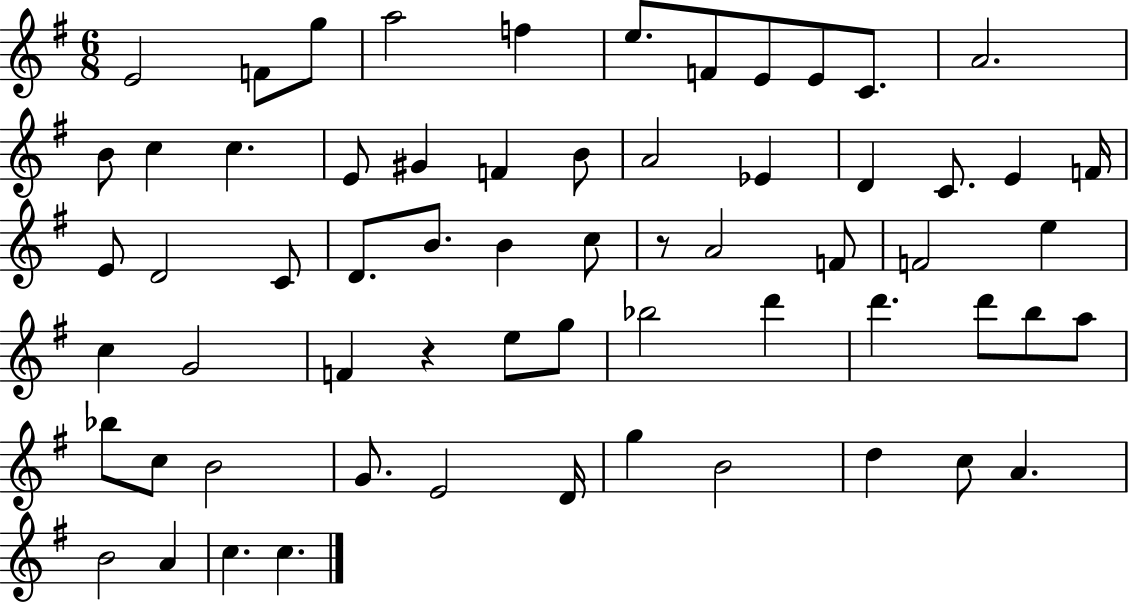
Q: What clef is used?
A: treble